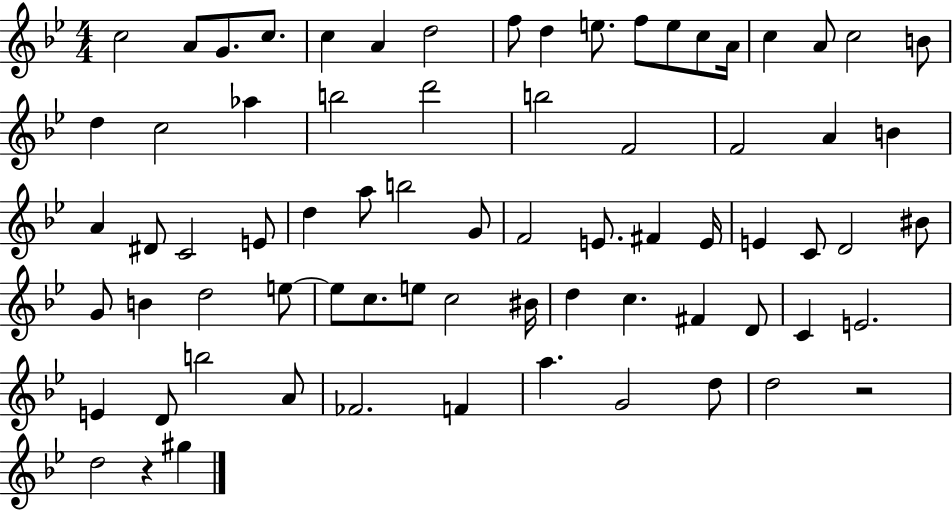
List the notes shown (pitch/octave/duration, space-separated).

C5/h A4/e G4/e. C5/e. C5/q A4/q D5/h F5/e D5/q E5/e. F5/e E5/e C5/e A4/s C5/q A4/e C5/h B4/e D5/q C5/h Ab5/q B5/h D6/h B5/h F4/h F4/h A4/q B4/q A4/q D#4/e C4/h E4/e D5/q A5/e B5/h G4/e F4/h E4/e. F#4/q E4/s E4/q C4/e D4/h B#4/e G4/e B4/q D5/h E5/e E5/e C5/e. E5/e C5/h B#4/s D5/q C5/q. F#4/q D4/e C4/q E4/h. E4/q D4/e B5/h A4/e Fb4/h. F4/q A5/q. G4/h D5/e D5/h R/h D5/h R/q G#5/q